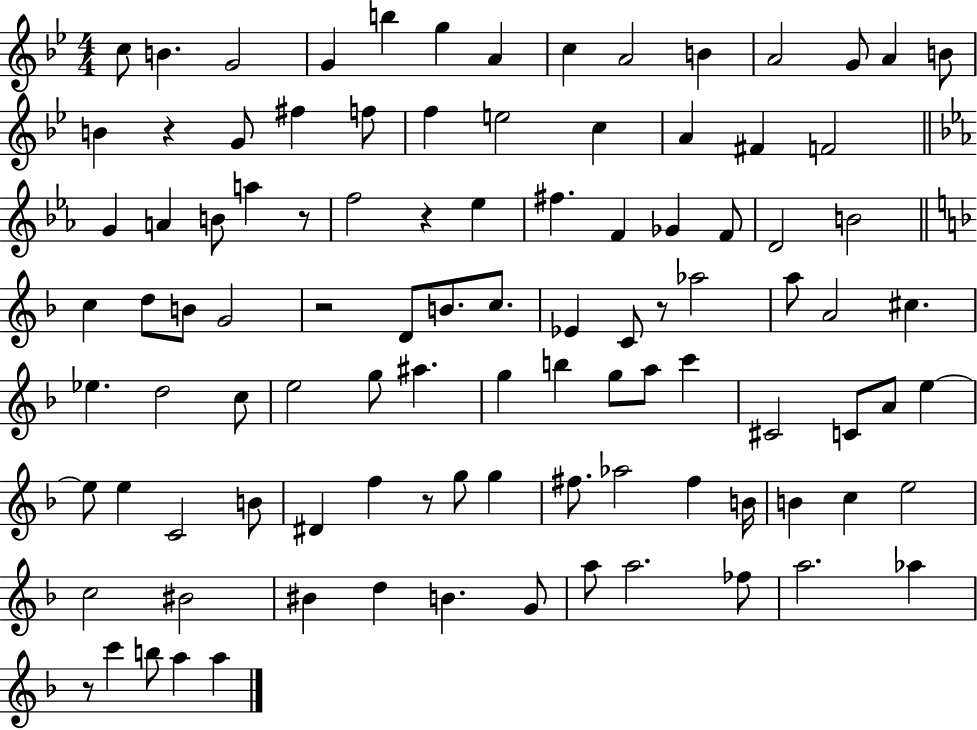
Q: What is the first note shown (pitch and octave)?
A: C5